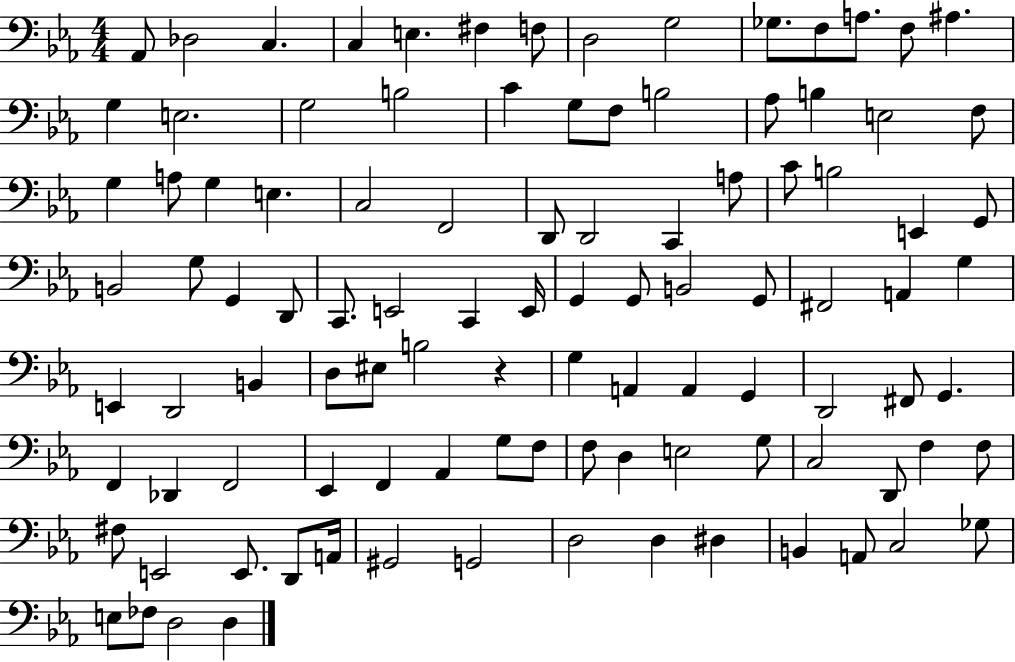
Ab2/e Db3/h C3/q. C3/q E3/q. F#3/q F3/e D3/h G3/h Gb3/e. F3/e A3/e. F3/e A#3/q. G3/q E3/h. G3/h B3/h C4/q G3/e F3/e B3/h Ab3/e B3/q E3/h F3/e G3/q A3/e G3/q E3/q. C3/h F2/h D2/e D2/h C2/q A3/e C4/e B3/h E2/q G2/e B2/h G3/e G2/q D2/e C2/e. E2/h C2/q E2/s G2/q G2/e B2/h G2/e F#2/h A2/q G3/q E2/q D2/h B2/q D3/e E#3/e B3/h R/q G3/q A2/q A2/q G2/q D2/h F#2/e G2/q. F2/q Db2/q F2/h Eb2/q F2/q Ab2/q G3/e F3/e F3/e D3/q E3/h G3/e C3/h D2/e F3/q F3/e F#3/e E2/h E2/e. D2/e A2/s G#2/h G2/h D3/h D3/q D#3/q B2/q A2/e C3/h Gb3/e E3/e Fb3/e D3/h D3/q